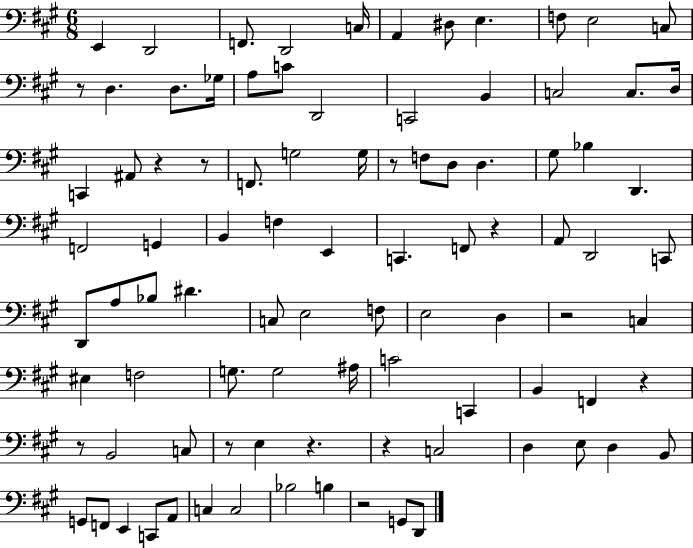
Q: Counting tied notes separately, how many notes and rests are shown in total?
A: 93